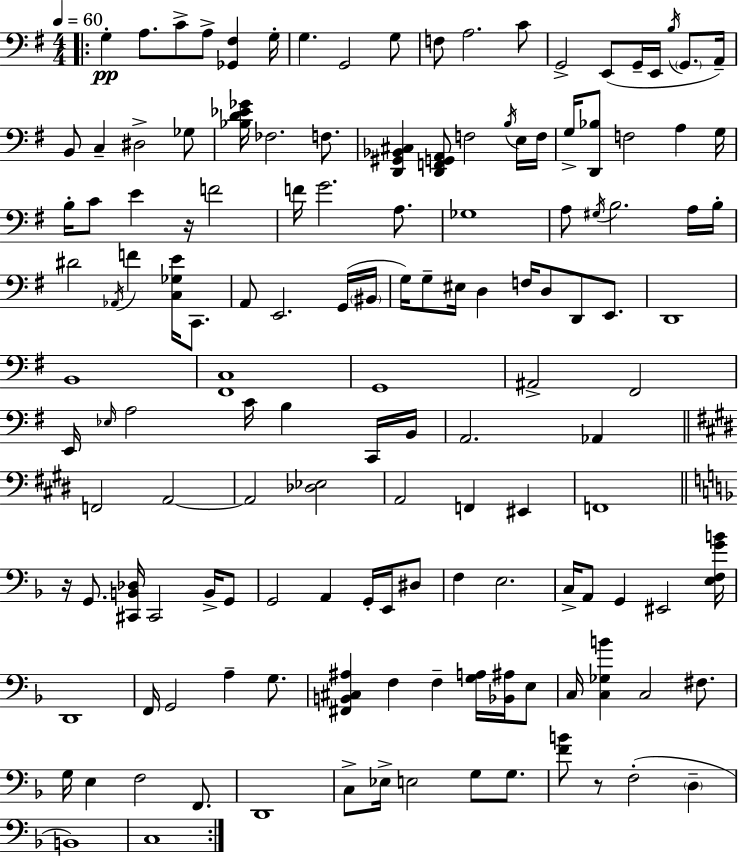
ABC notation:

X:1
T:
M:4/4
L:1/8
Q:1/4=60
K:G clef=bass
|: !pp!.G,2 A,3/2 !accent!C !accent!A, [_G,,F,]2 .=G,/2 | G,3 G,,4 G, | =F, A,6 C | !accent!G,,4 (E,, !tenuto!G,,/2 E,,/2 {/B,/2} G,,3/2 !tenuto!A,,/2) |
B,, !tenuto!C,2 !accent!^D,4 _G, | [_B,D_E_G]/2 _F,6 =F,3/2 | [D,,^G,,_B,,^C,]2 [D,,=F,,=G,,A,,] =F,4 {/=B,/2} E,/2 =F,/2 | !accent!G,/2 [D,,_B,] =F,4 A,2 G,/2 |
.B,/2 C E2 z/2 =F4 | =F/2 G6 A,3/2 | _G,8 | A, {/^G,/2} B,6 A,/2 .B,/2 |
^D4 {/_A,,/2} =F2 [C,_G,E]/2 C,,3/2 | A,, E,,6 (G,,/2 ^B,,/2 | G,/2) !tenuto!G, ^E,/2 D,2 =F,/2 D, D,, =E,,3/2 | D,,8 |
B,,8 | [F,,C,]8 | G,,8 | !accent!^A,,4 F,,4 |
E,,/2 {_E,/2} A,4 C/2 B,2 C,,/2 B,,/2 | A,,6 _A,,2 ||
K:E clef=bass
=F,,4 A,,4- | A,,4 [_D,_E,]4 | A,,4 =F,,2 ^E,,2 | =F,,8 ||
K:Dm clef=bass
z/2 G,,3/2 [^C,,=B,,_D,]/2 ^C,,4 !accent!=B,,/2 G,, | G,,4 A,,2 .G,,/2 E,,/2 ^D, | F,2 E,6 | !accent!C,/2 A,, G,,2 ^E,,4 [=E,F,G=B]/2 |
D,,8 | F,,/2 G,,4 !tenuto!A,2 G,3/2 | [^F,,=B,,^C,^A,]2 =F,2 !tenuto!=F,2 [G,=A,]/2 [_B,,^A,]/2 E, | C,/2 [C,_G,=B]2 C,4 ^F,3/2 |
G,/2 E,2 F,4 F,,3/2 | D,,8 | !accent!C, !accent!_E,/2 =E,4 G, G,3/2 | [F=B] z (.F,4 !tenuto!D,2 |
=B,,8) | C,8 :|